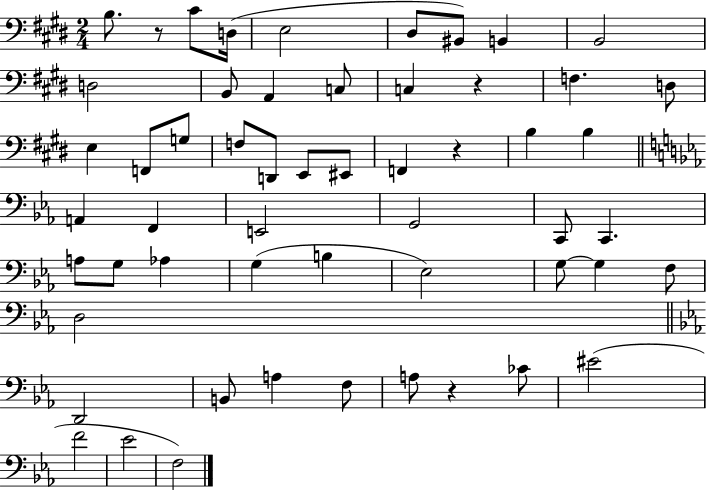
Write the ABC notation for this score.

X:1
T:
M:2/4
L:1/8
K:E clef=bass
B,3/2 z C (=D,/2 | E,4 | D, ^B,,) =B,,2 | B,,4 |
=D,4 | B,, A,,2 =C, | =C,2 z2 | =F,3 =D, |
E,2 =F,, =G, | =F, =D,, E,, ^E,, | =F,,2 z2 | B,2 B,2 ||
K:Eb clef=bass
=A,,2 F,,2 | =E,,4 | G,,4 | C,, C,,3 |
=A, G, _A,2 | (G,2 =B,2 | E,4) | G,- G,2 F, |
D,4 ||
K:Eb clef=bass
D,,4 | =B,, =A,2 F, | =A, z2 _C | (^E4 |
F4 | E4 | F,4) |]